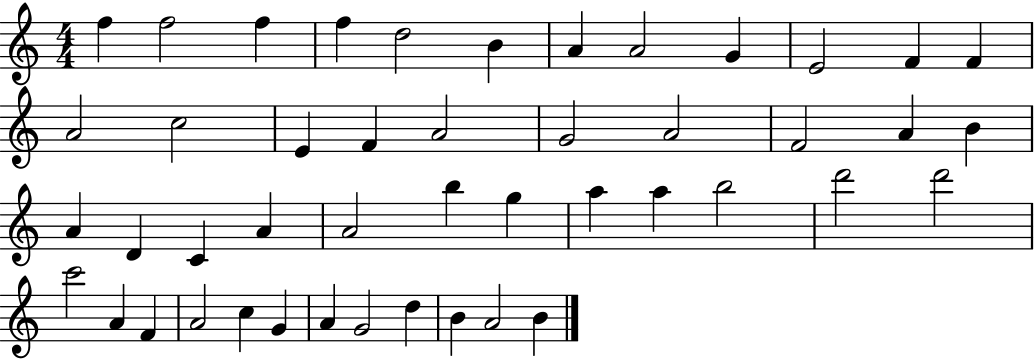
{
  \clef treble
  \numericTimeSignature
  \time 4/4
  \key c \major
  f''4 f''2 f''4 | f''4 d''2 b'4 | a'4 a'2 g'4 | e'2 f'4 f'4 | \break a'2 c''2 | e'4 f'4 a'2 | g'2 a'2 | f'2 a'4 b'4 | \break a'4 d'4 c'4 a'4 | a'2 b''4 g''4 | a''4 a''4 b''2 | d'''2 d'''2 | \break c'''2 a'4 f'4 | a'2 c''4 g'4 | a'4 g'2 d''4 | b'4 a'2 b'4 | \break \bar "|."
}